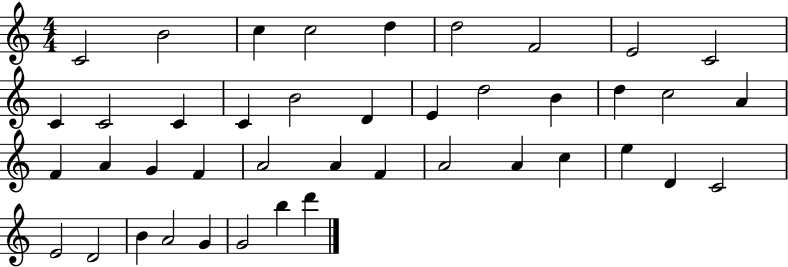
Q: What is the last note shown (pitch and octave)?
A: D6